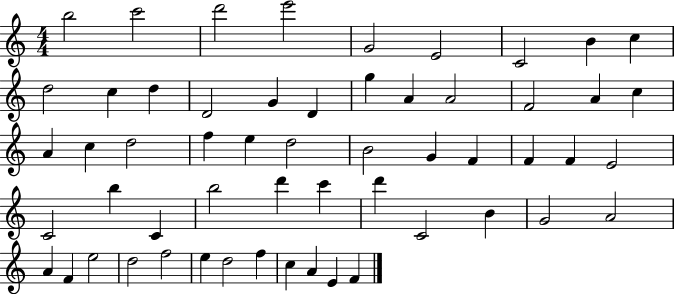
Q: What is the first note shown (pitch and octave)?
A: B5